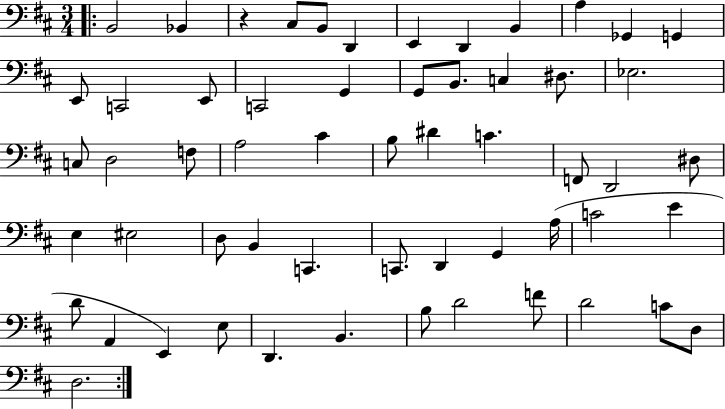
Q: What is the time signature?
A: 3/4